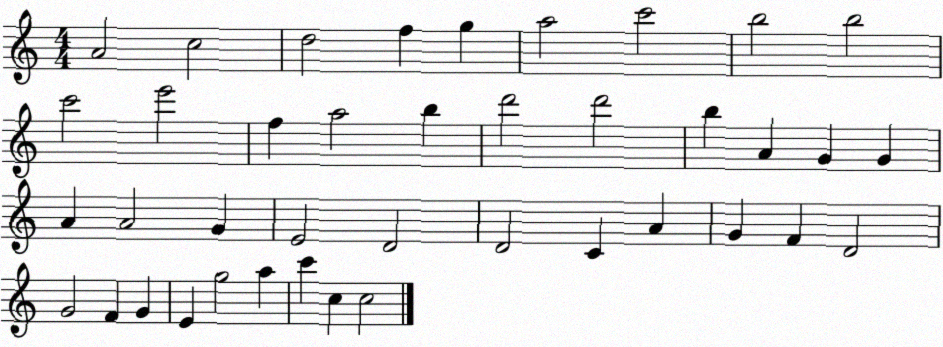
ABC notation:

X:1
T:
M:4/4
L:1/8
K:C
A4 c4 | d4 f2 g2 | a4 c'4 | b4 b4 |
c'4 e'4 | f2 a4 b2 | d'4 d'4 | b2 A2 G2 G2 |
A2 A4 G2 | E4 D4 | D4 C2 A2 | G2 F2 D4 |
G4 F2 G2 | E2 g4 a2 | c'2 c2 c4 |]